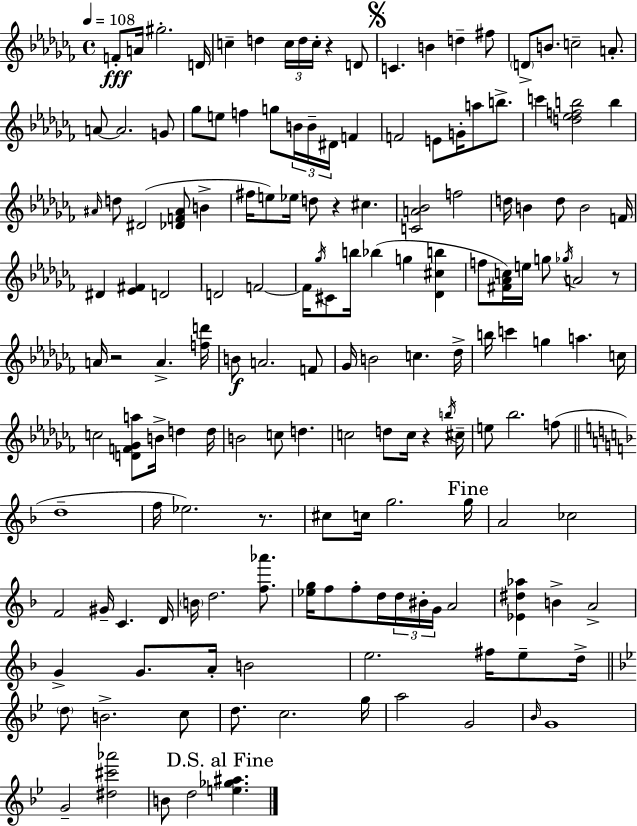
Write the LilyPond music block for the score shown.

{
  \clef treble
  \time 4/4
  \defaultTimeSignature
  \key aes \minor
  \tempo 4 = 108
  f'8-.\fff a'16 gis''2.-. d'16 | c''4-- d''4 \tuplet 3/2 { c''16 d''16 c''16-. } r4 d'8 | \mark \markup { \musicglyph "scripts.segno" } c'4. b'4 d''4-- fis''8 | \parenthesize d'8-> b'8. c''2-- a'8.-. | \break a'8~ a'2. g'8 | ges''8 e''8 f''4 g''8 \tuplet 3/2 { b'16 b'16-- dis'16 } f'4 | f'2 e'8 g'16-. a''8 b''8.-> | c'''4 <d'' ees'' f'' b''>2 b''4 | \break \grace { ais'16 } d''8 dis'2( <des' f' ais'>8 b'4-> | fis''16 e''8) ees''16 d''8 r4 cis''4. | <c' a' bes'>2 f''2 | d''16 b'4 d''8 b'2 f'16 | \break dis'4 <ees' fis'>4 d'2 | d'2 f'2~ | f'16 \acciaccatura { ges''16 } cis'8 b''16 bes''4( g''4 <des' cis'' b''>4 | f''8 <fis' aes' c''>16) e''16 g''8 \acciaccatura { ges''16 } a'2 r8 | \break a'16 r2 a'4.-> <f'' d'''>16 | b'8\f a'2. f'8 | ges'16 b'2 c''4. des''16-> | b''16 c'''4 g''4 a''4. c''16 | \break c''2 <d' f' ges' a''>8 b'16-> d''4 d''16 | b'2 c''8 d''4. | c''2 d''8 c''16 r4 \acciaccatura { b''16 } cis''16-- | e''8 bes''2. f''8( | \break \bar "||" \break \key f \major d''1-- | f''16 ees''2.) r8. | cis''8 c''16 g''2. g''16 | \once \override Score.RehearsalMark.break-visibility = #begin-of-line-invisible \once \override Score.RehearsalMark.self-alignment-X = #RIGHT \mark "Fine" a'2 ces''2 | \break f'2 gis'16-- c'4. d'16 | \parenthesize b'16 d''2. <f'' aes'''>8. | <ees'' g''>16 f''8 f''8-. d''16 \tuplet 3/2 { d''16 bis'16-. g'16 } a'2 | <ees' dis'' aes''>4 b'4-> a'2-> | \break g'4-> g'8. a'16-. b'2 | e''2. fis''16 e''8-- d''16-> | \bar "||" \break \key g \minor \parenthesize d''8 b'2.-> c''8 | d''8. c''2. g''16 | a''2 g'2 | \grace { bes'16 } g'1 | \break g'2-- <dis'' cis''' aes'''>2 | b'8 d''2 <e'' ges'' ais''>4. | \once \override Score.RehearsalMark.break-visibility = #begin-of-line-invisible \once \override Score.RehearsalMark.self-alignment-X = #RIGHT \mark "D.S. al Fine" \bar "|."
}